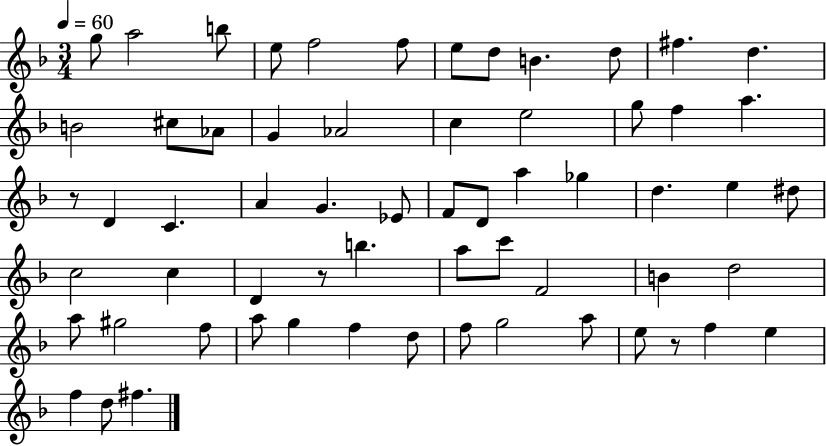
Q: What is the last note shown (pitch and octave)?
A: F#5